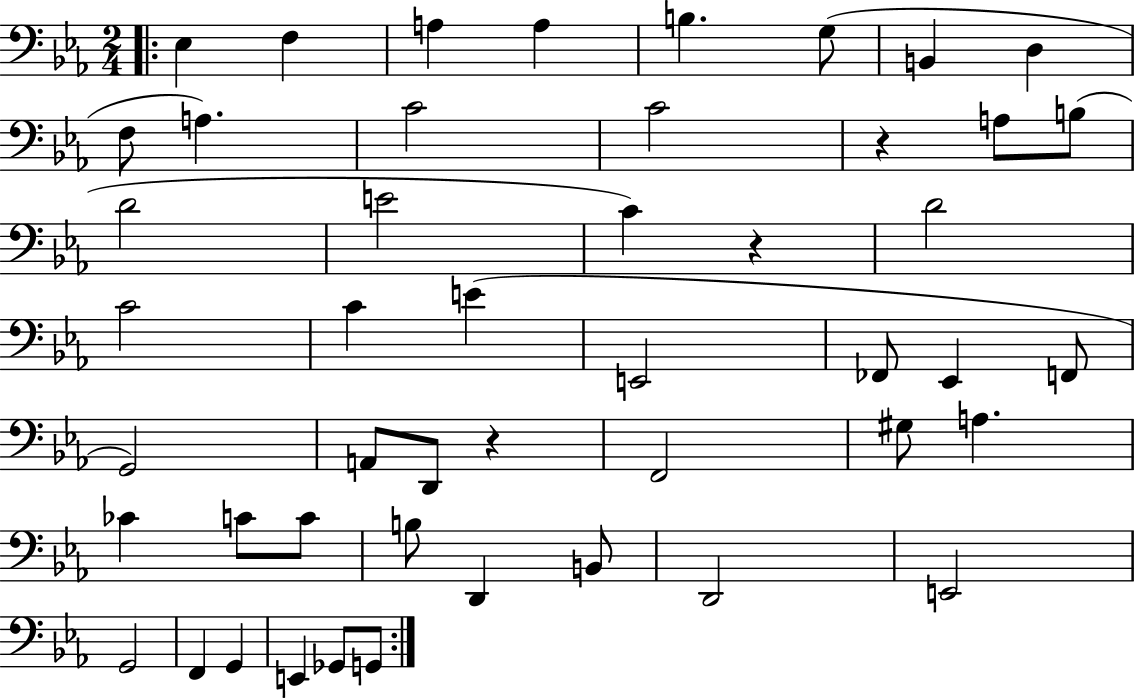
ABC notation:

X:1
T:
M:2/4
L:1/8
K:Eb clef=bass
|: E,2 F,2 | =A,2 =A,2 | =B,3 (G, | =B,,2 D,2 |
F, =A,3) | C4 | C4 | z2 =A, (=B, |
D4 | =E4 | C2) z2 | D4 |
C4 | C2 (=E2 | =E,,4 | _F,, E,,2 =F,, |
G,,4) | =A,, D,, z2 | F,,4 | ^G, =A,3 |
_C2 =C =C | =B, D,,2 =B,, | D,,4 | =E,,4 |
G,,4 | F,,2 G,,2 | =E,,2 _G,, =G,, :|